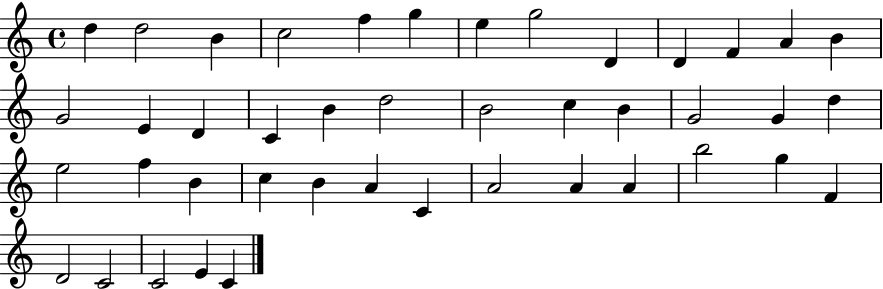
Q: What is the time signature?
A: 4/4